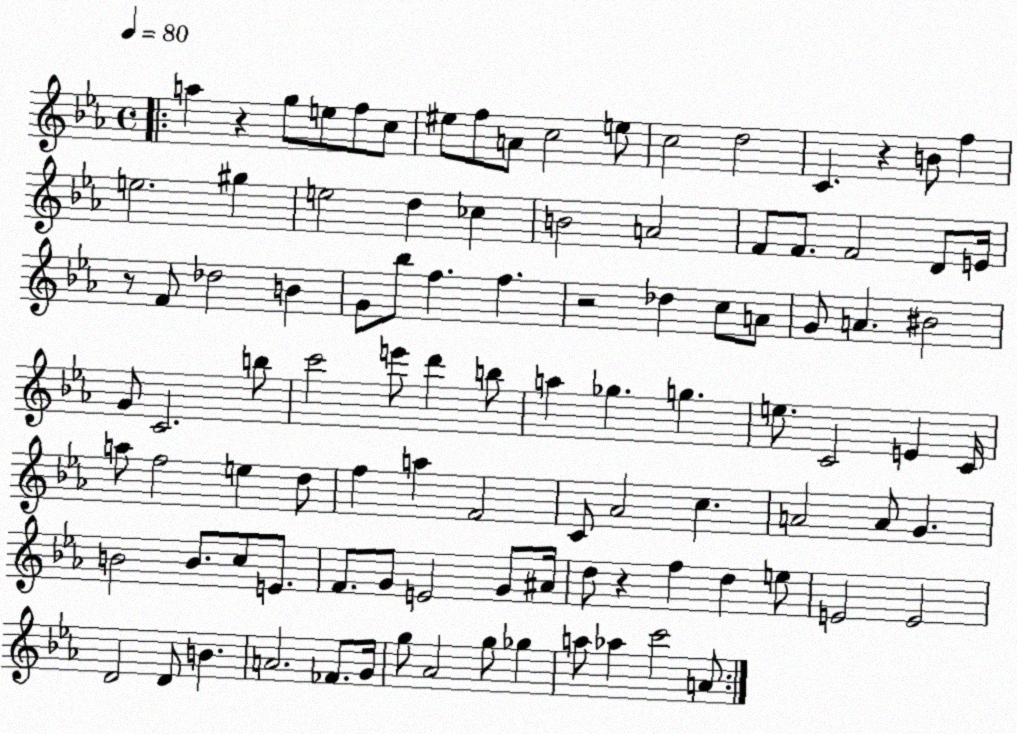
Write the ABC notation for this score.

X:1
T:
M:C
L:1/8
Q:1/4=80
K:Eb
|: =a2 z2 g =e f c | ^e f =A c4 =e | c4 d4 | C3 z2 =B f2 |
=e6 ^g2 | =e4 d2 _c2 | =B4 =A4 | F F3/2 F4 D =E/2 |
z F _d4 =B2 | G b f3 f3 | z4 _d2 c =A | G =A3 ^B4 |
G C6 =b | c'4 =e' d'2 =b | =a2 _g3 =g3 | =e3/2 C4 =E2 C/2 |
=a f4 =e2 d | f2 =a2 F4 | C A4 c3 | =A4 =A G3 |
=B4 =B3/2 c =E3/2 | F3/2 G =E4 G ^A/2 | d z2 f2 d2 =e | =E4 =E4 |
D4 D =B3 | =A6 _F3/2 G/2 | g A4 g _g2 | =a _a2 c'4 =A :|